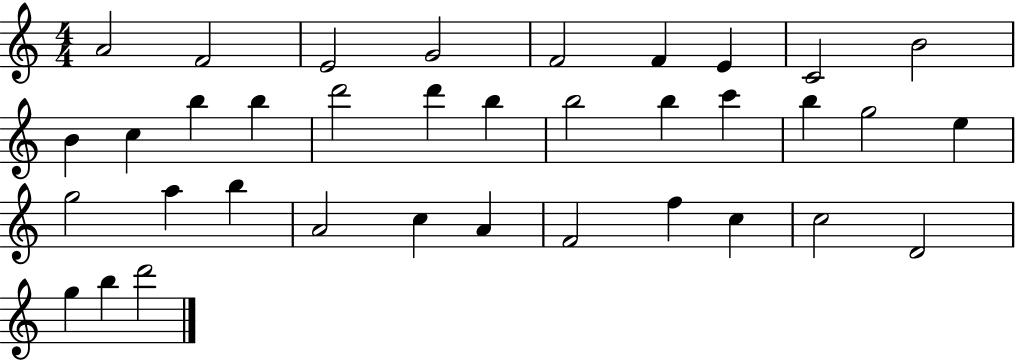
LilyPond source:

{
  \clef treble
  \numericTimeSignature
  \time 4/4
  \key c \major
  a'2 f'2 | e'2 g'2 | f'2 f'4 e'4 | c'2 b'2 | \break b'4 c''4 b''4 b''4 | d'''2 d'''4 b''4 | b''2 b''4 c'''4 | b''4 g''2 e''4 | \break g''2 a''4 b''4 | a'2 c''4 a'4 | f'2 f''4 c''4 | c''2 d'2 | \break g''4 b''4 d'''2 | \bar "|."
}